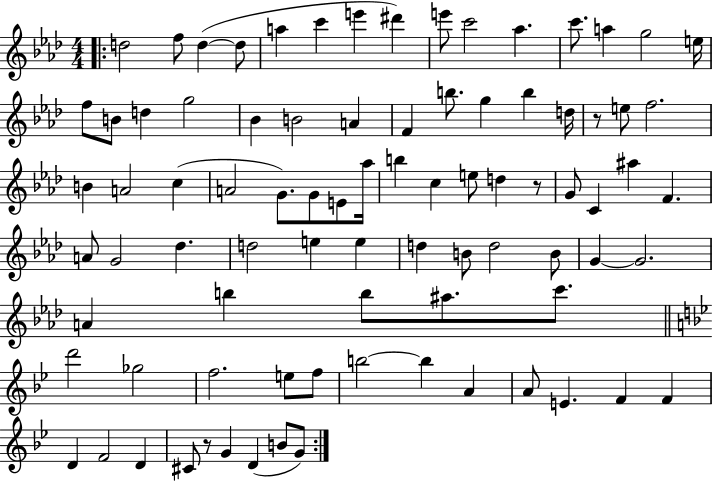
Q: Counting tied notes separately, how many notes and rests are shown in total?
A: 85